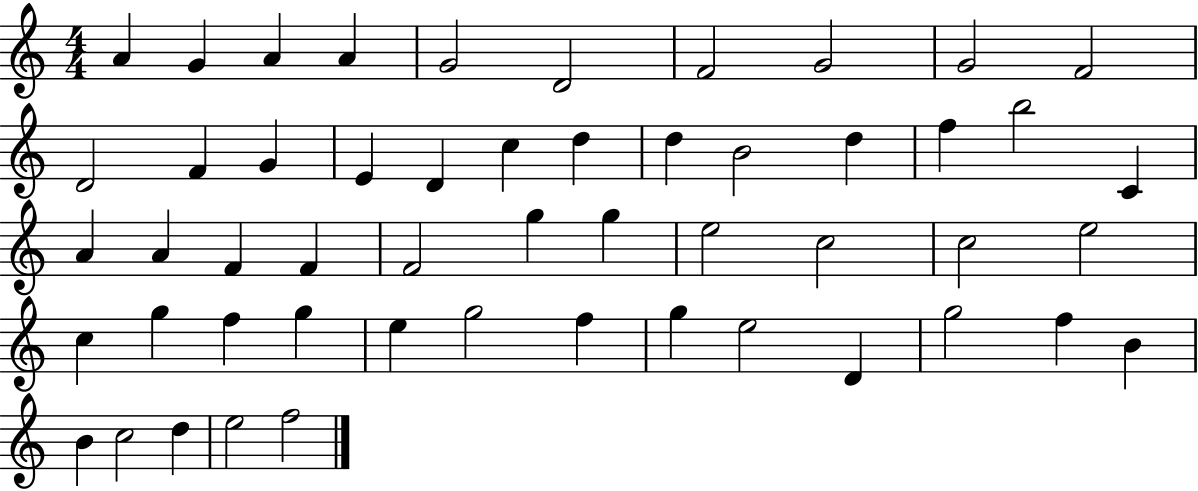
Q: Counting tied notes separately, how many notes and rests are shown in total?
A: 52